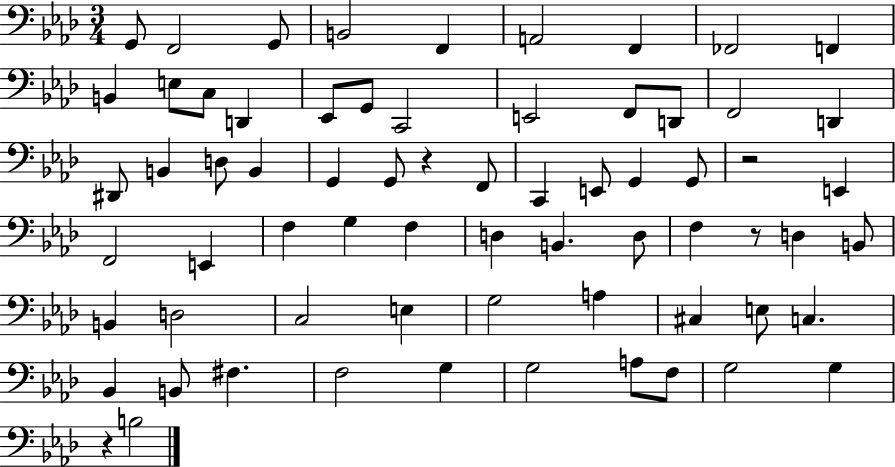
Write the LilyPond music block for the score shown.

{
  \clef bass
  \numericTimeSignature
  \time 3/4
  \key aes \major
  g,8 f,2 g,8 | b,2 f,4 | a,2 f,4 | fes,2 f,4 | \break b,4 e8 c8 d,4 | ees,8 g,8 c,2 | e,2 f,8 d,8 | f,2 d,4 | \break dis,8 b,4 d8 b,4 | g,4 g,8 r4 f,8 | c,4 e,8 g,4 g,8 | r2 e,4 | \break f,2 e,4 | f4 g4 f4 | d4 b,4. d8 | f4 r8 d4 b,8 | \break b,4 d2 | c2 e4 | g2 a4 | cis4 e8 c4. | \break bes,4 b,8 fis4. | f2 g4 | g2 a8 f8 | g2 g4 | \break r4 b2 | \bar "|."
}